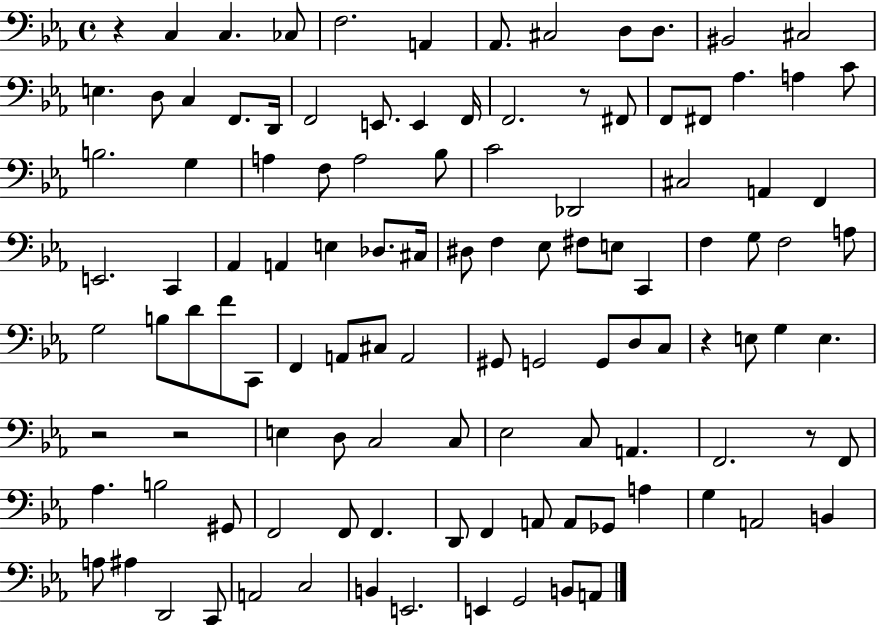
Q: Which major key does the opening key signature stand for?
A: Eb major